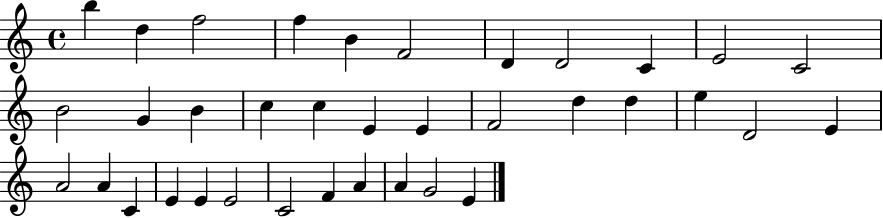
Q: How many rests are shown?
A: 0